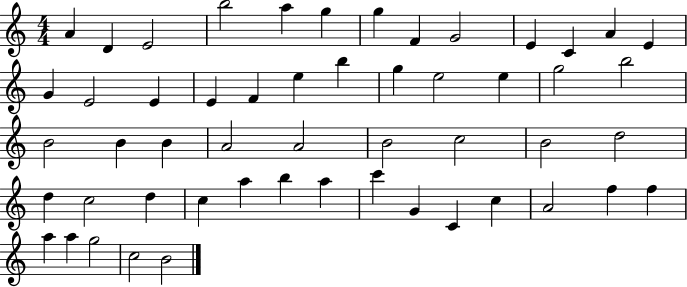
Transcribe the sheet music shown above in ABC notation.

X:1
T:
M:4/4
L:1/8
K:C
A2 D2 E4 | b4 a2 g2 | g2 F2 G4 | E2 C2 A2 E2 |
G2 E4 E2 | E2 F2 e2 b2 | g2 e4 e2 | g4 b4 |
B4 B2 B2 | A4 A4 | B4 c4 | B4 d4 |
d2 c4 d2 | c2 a2 b2 a2 | c'2 G2 C2 c2 | A4 f2 f2 |
a2 a2 g4 | c4 B4 |]